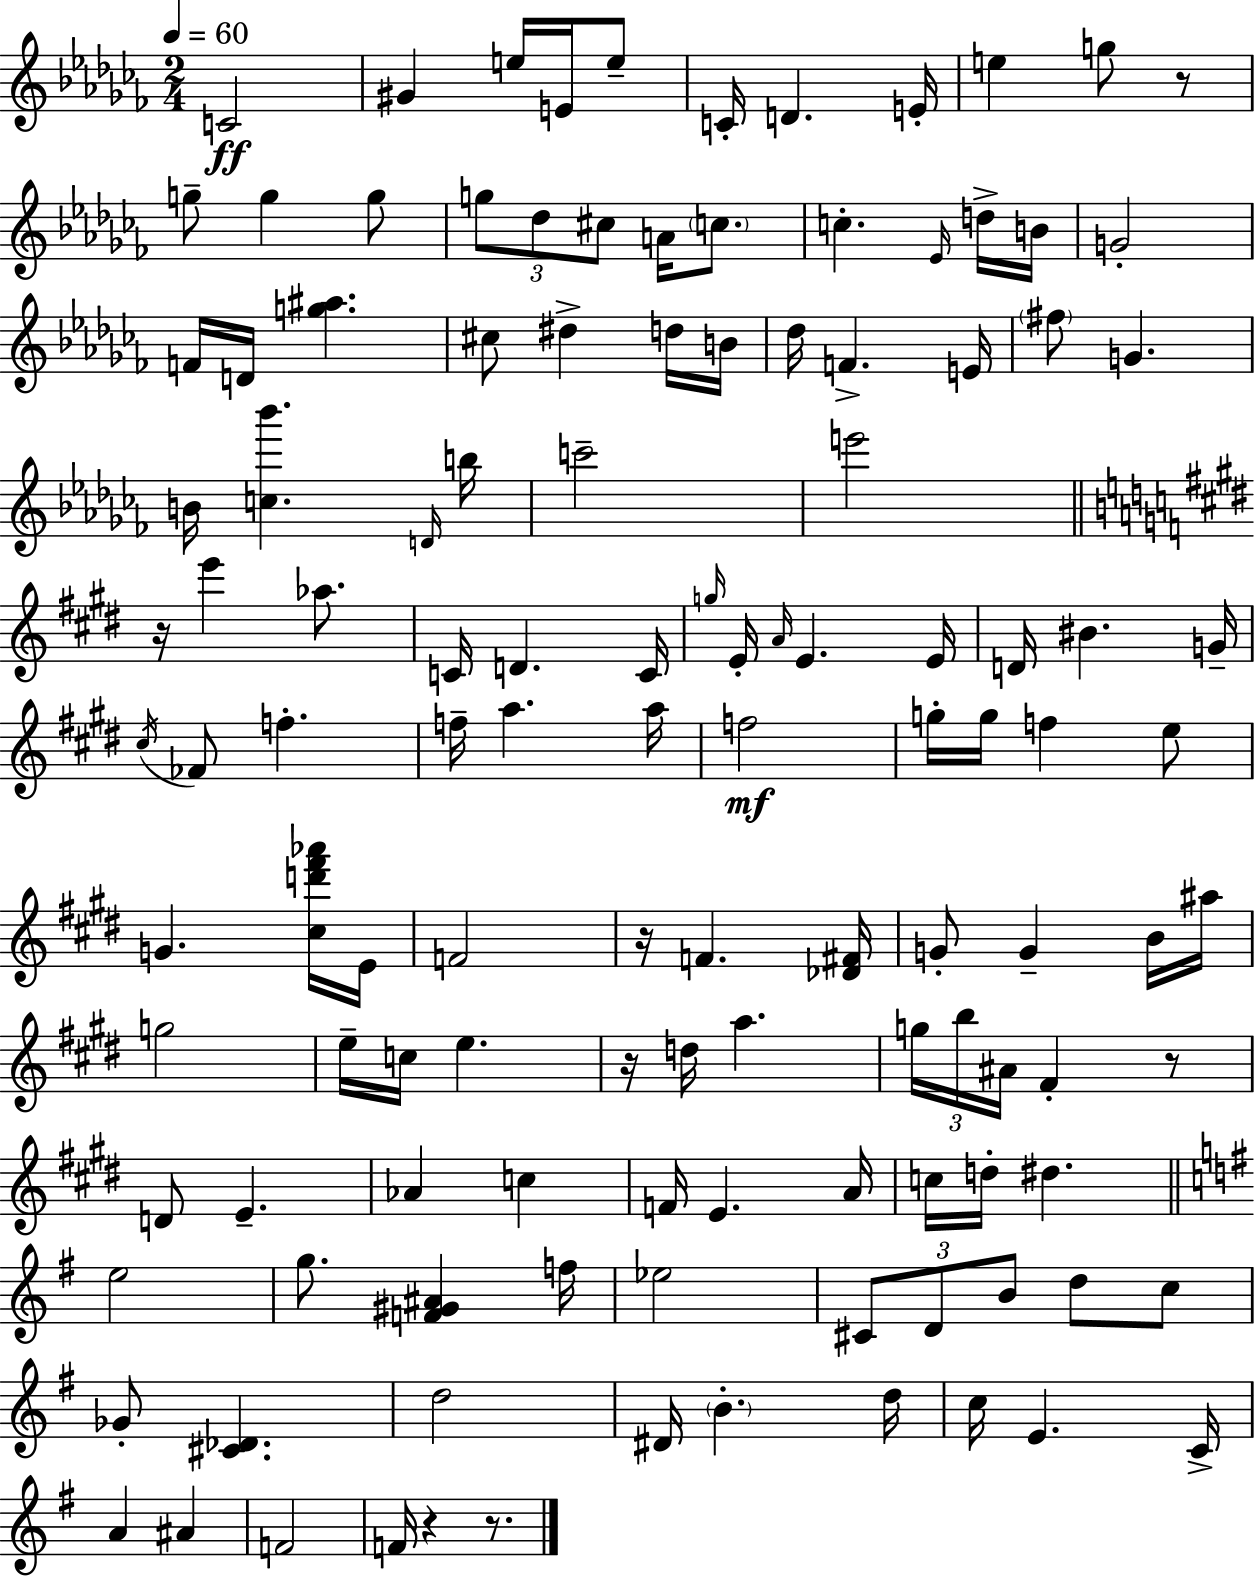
C4/h G#4/q E5/s E4/s E5/e C4/s D4/q. E4/s E5/q G5/e R/e G5/e G5/q G5/e 3(G5/e Db5/e C#5/e) A4/s C5/e. C5/q. {Eb4/s} D5/s B4/s G4/h F4/s D4/s [G5,A#5]/q. C#5/e D#5/q D5/s B4/s Db5/s F4/q. E4/s F#5/e G4/q. B4/s [C5,Bb6]/q. {D4/s} B5/s C6/h E6/h R/s E6/q Ab5/e. C4/s D4/q. C4/s {G5/s} E4/s {A4/s} E4/q. E4/s D4/s B#4/q. G4/s {C#5/s} Fb4/e F5/q. F5/s A5/q. A5/s F5/h G5/s G5/s F5/q E5/e G4/q. [C#5,D6,F#6,Ab6]/s E4/s F4/h R/s F4/q. [Db4,F#4]/s G4/e G4/q B4/s A#5/s G5/h E5/s C5/s E5/q. R/s D5/s A5/q. 3(G5/s B5/s A#4/s) F#4/q R/e D4/e E4/q. Ab4/q C5/q F4/s E4/q. A4/s C5/s D5/s D#5/q. E5/h G5/e. [F4,G#4,A#4]/q F5/s Eb5/h 3(C#4/e D4/e B4/e) D5/e C5/e Gb4/e [C#4,Db4]/q. D5/h D#4/s B4/q. D5/s C5/s E4/q. C4/s A4/q A#4/q F4/h F4/s R/q R/e.